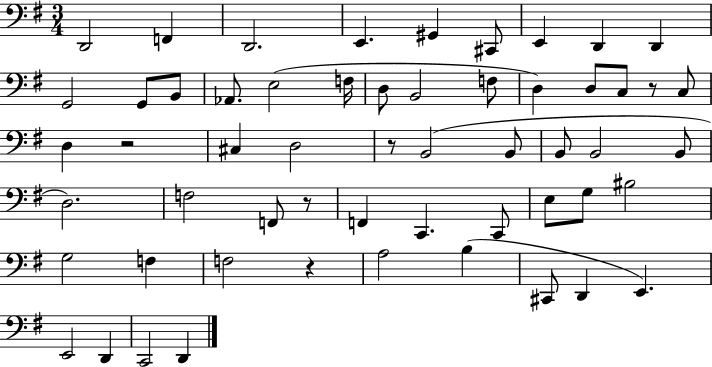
{
  \clef bass
  \numericTimeSignature
  \time 3/4
  \key g \major
  d,2 f,4 | d,2. | e,4. gis,4 cis,8 | e,4 d,4 d,4 | \break g,2 g,8 b,8 | aes,8. e2( f16 | d8 b,2 f8 | d4) d8 c8 r8 c8 | \break d4 r2 | cis4 d2 | r8 b,2( b,8 | b,8 b,2 b,8 | \break d2.) | f2 f,8 r8 | f,4 c,4. c,8 | e8 g8 bis2 | \break g2 f4 | f2 r4 | a2 b4( | cis,8 d,4 e,4.) | \break e,2 d,4 | c,2 d,4 | \bar "|."
}